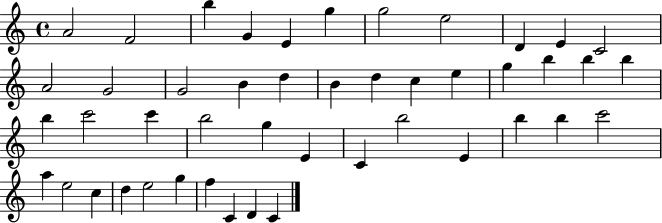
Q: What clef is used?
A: treble